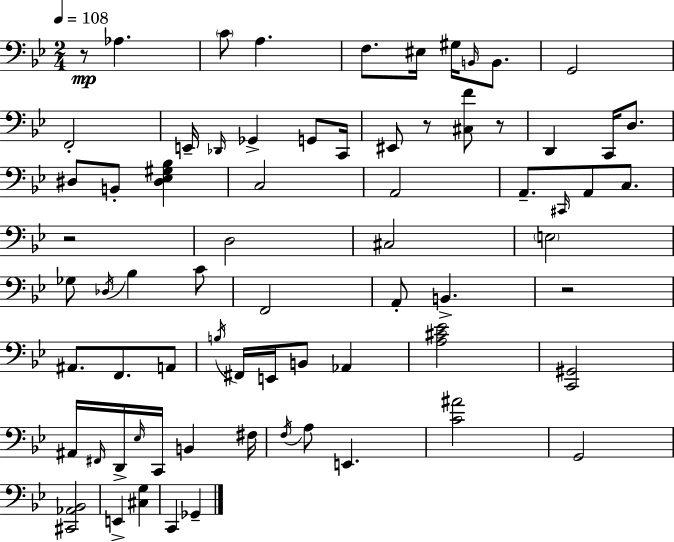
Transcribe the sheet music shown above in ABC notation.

X:1
T:
M:2/4
L:1/8
Q:1/4=108
K:Gm clef=bass
!mp!z _A,3 | C A,3 | F,3/2 ^E,/2 ^G,/2 {=B,,/2} =B,,3/2 | G,,4 |
.F,,4 | !tenuto!=E,,/2 {_D,,/2} !accent!_G,,2 =G,, C,,/2 | ^E,, z [^C,F] z | D,,2 C,,/2 D,3/2 |
^D, .=B,, [^D,E,^G,_B,]2 | C,4 | A,,4 | !tenuto!A,,3/2 {^C,,/2} A,, =C,3/2 |
z4 | D,4 | ^C,4 | =E,4 |
_G, {/_D,/2} B,2 C | F,,4 | .A,, !accent!=B,,3 | z4 |
^A,,3/2 F,,3/2 =A,, | {/=B,/2} ^F,,/2 =E,,/2 =B,, _A,,2 | [A,^CE]4 | [C,,^G,,]4 |
^A,,/2 {^F,,/2} !accent!D,,/2 {E,/2} C,,/2 =B,,2 ^F,/2 | {/F,/2} A, =E,,3 | [C^A]4 | G,,4 |
[^C,,_A,,B,,]4 | !accent!=E,,2 [^C,G,]2 | C,,2 !tenuto!_G,,2 |]